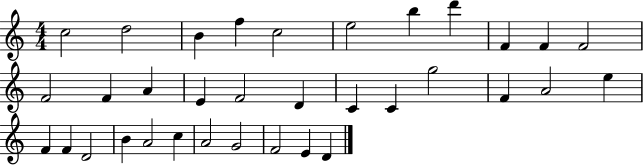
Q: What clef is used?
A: treble